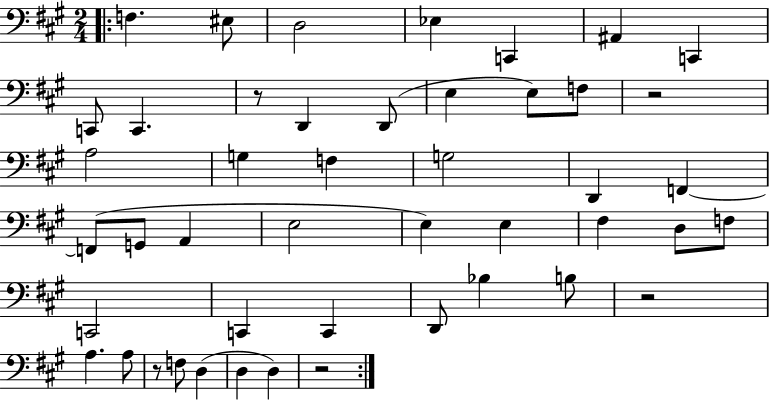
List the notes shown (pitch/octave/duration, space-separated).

F3/q. E#3/e D3/h Eb3/q C2/q A#2/q C2/q C2/e C2/q. R/e D2/q D2/e E3/q E3/e F3/e R/h A3/h G3/q F3/q G3/h D2/q F2/q F2/e G2/e A2/q E3/h E3/q E3/q F#3/q D3/e F3/e C2/h C2/q C2/q D2/e Bb3/q B3/e R/h A3/q. A3/e R/e F3/e D3/q D3/q D3/q R/h